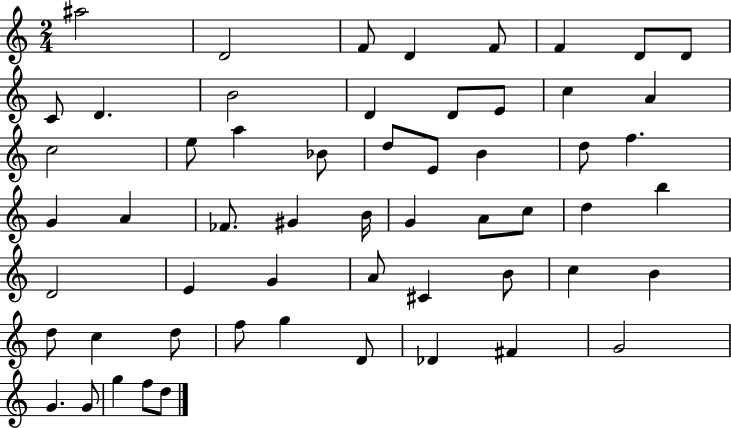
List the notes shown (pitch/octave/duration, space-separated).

A#5/h D4/h F4/e D4/q F4/e F4/q D4/e D4/e C4/e D4/q. B4/h D4/q D4/e E4/e C5/q A4/q C5/h E5/e A5/q Bb4/e D5/e E4/e B4/q D5/e F5/q. G4/q A4/q Fb4/e. G#4/q B4/s G4/q A4/e C5/e D5/q B5/q D4/h E4/q G4/q A4/e C#4/q B4/e C5/q B4/q D5/e C5/q D5/e F5/e G5/q D4/e Db4/q F#4/q G4/h G4/q. G4/e G5/q F5/e D5/e